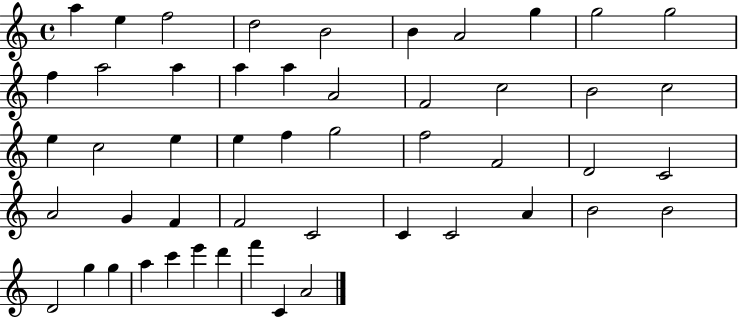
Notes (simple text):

A5/q E5/q F5/h D5/h B4/h B4/q A4/h G5/q G5/h G5/h F5/q A5/h A5/q A5/q A5/q A4/h F4/h C5/h B4/h C5/h E5/q C5/h E5/q E5/q F5/q G5/h F5/h F4/h D4/h C4/h A4/h G4/q F4/q F4/h C4/h C4/q C4/h A4/q B4/h B4/h D4/h G5/q G5/q A5/q C6/q E6/q D6/q F6/q C4/q A4/h